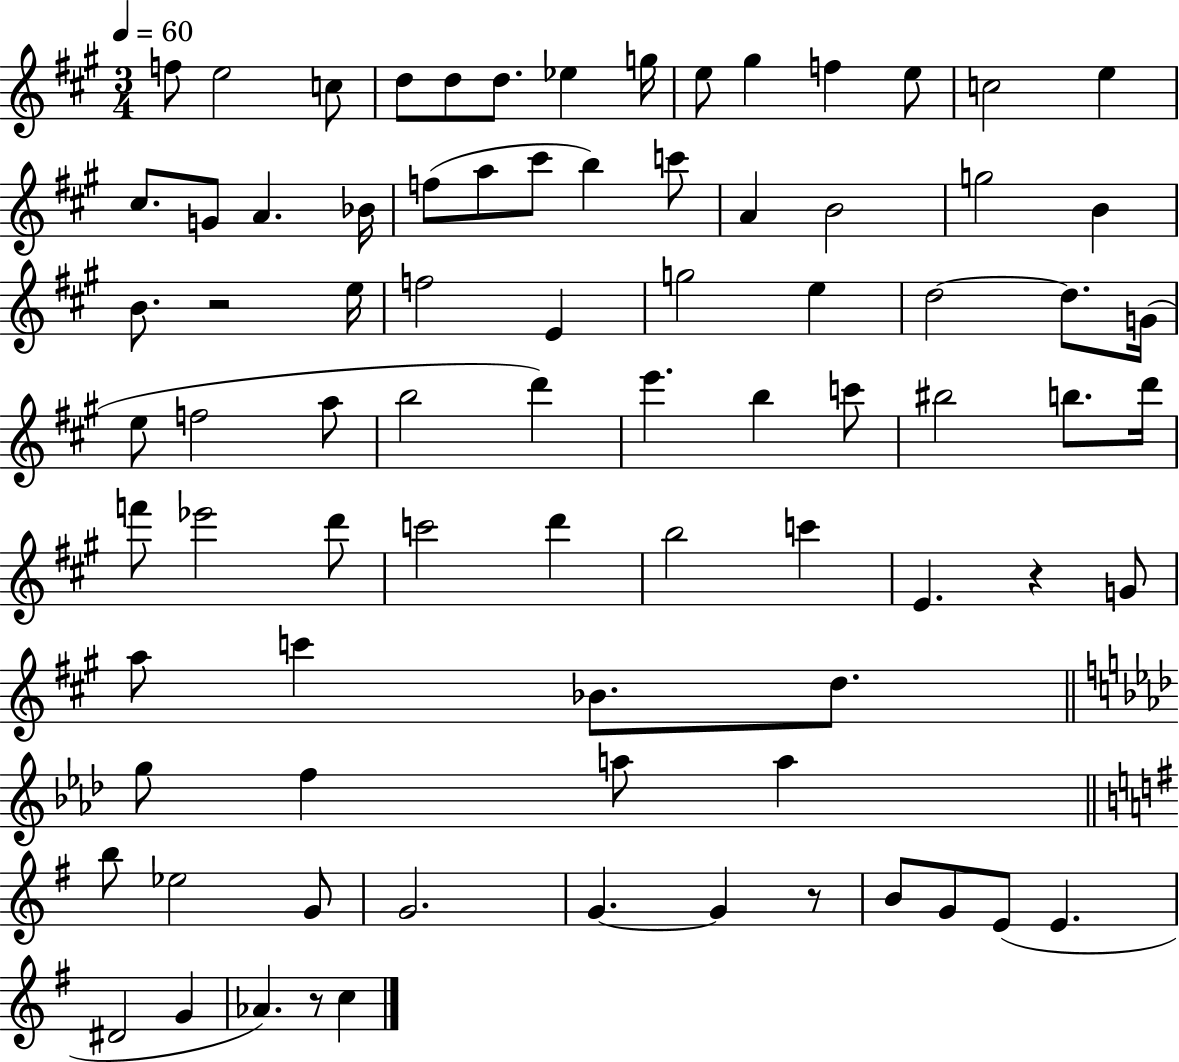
{
  \clef treble
  \numericTimeSignature
  \time 3/4
  \key a \major
  \tempo 4 = 60
  f''8 e''2 c''8 | d''8 d''8 d''8. ees''4 g''16 | e''8 gis''4 f''4 e''8 | c''2 e''4 | \break cis''8. g'8 a'4. bes'16 | f''8( a''8 cis'''8 b''4) c'''8 | a'4 b'2 | g''2 b'4 | \break b'8. r2 e''16 | f''2 e'4 | g''2 e''4 | d''2~ d''8. g'16( | \break e''8 f''2 a''8 | b''2 d'''4) | e'''4. b''4 c'''8 | bis''2 b''8. d'''16 | \break f'''8 ees'''2 d'''8 | c'''2 d'''4 | b''2 c'''4 | e'4. r4 g'8 | \break a''8 c'''4 bes'8. d''8. | \bar "||" \break \key aes \major g''8 f''4 a''8 a''4 | \bar "||" \break \key g \major b''8 ees''2 g'8 | g'2. | g'4.~ g'4 r8 | b'8 g'8 e'8( e'4. | \break dis'2 g'4 | aes'4.) r8 c''4 | \bar "|."
}